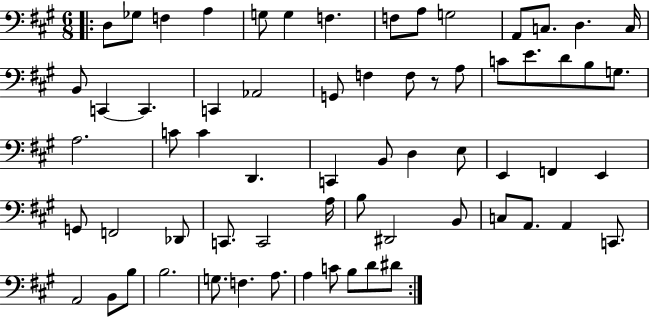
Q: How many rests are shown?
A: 1